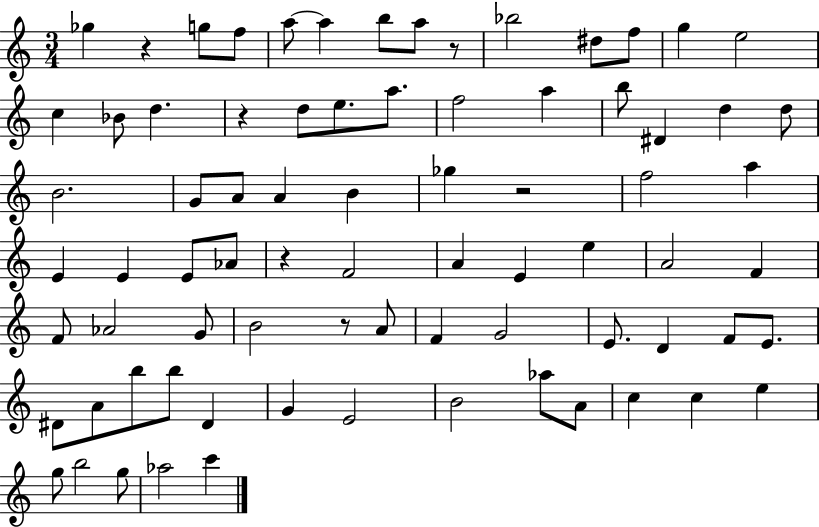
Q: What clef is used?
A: treble